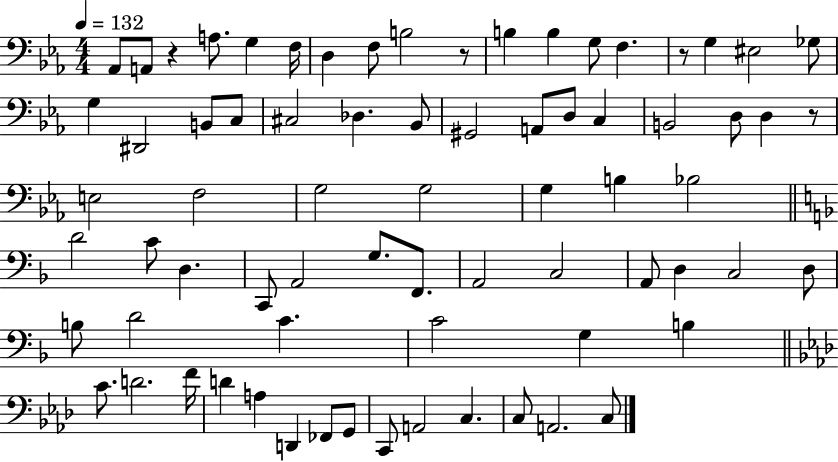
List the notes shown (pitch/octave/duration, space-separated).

Ab2/e A2/e R/q A3/e. G3/q F3/s D3/q F3/e B3/h R/e B3/q B3/q G3/e F3/q. R/e G3/q E#3/h Gb3/e G3/q D#2/h B2/e C3/e C#3/h Db3/q. Bb2/e G#2/h A2/e D3/e C3/q B2/h D3/e D3/q R/e E3/h F3/h G3/h G3/h G3/q B3/q Bb3/h D4/h C4/e D3/q. C2/e A2/h G3/e. F2/e. A2/h C3/h A2/e D3/q C3/h D3/e B3/e D4/h C4/q. C4/h G3/q B3/q C4/e. D4/h. F4/s D4/q A3/q D2/q Fb2/e G2/e C2/e A2/h C3/q. C3/e A2/h. C3/e